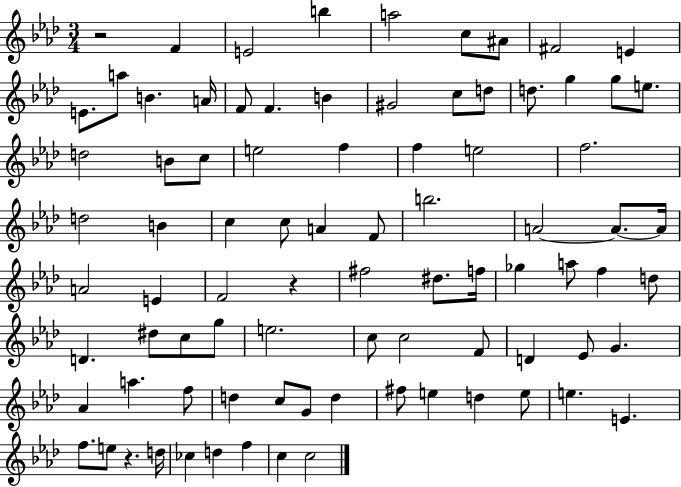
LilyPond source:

{
  \clef treble
  \numericTimeSignature
  \time 3/4
  \key aes \major
  r2 f'4 | e'2 b''4 | a''2 c''8 ais'8 | fis'2 e'4 | \break e'8. a''8 b'4. a'16 | f'8 f'4. b'4 | gis'2 c''8 d''8 | d''8. g''4 g''8 e''8. | \break d''2 b'8 c''8 | e''2 f''4 | f''4 e''2 | f''2. | \break d''2 b'4 | c''4 c''8 a'4 f'8 | b''2. | a'2~ a'8.~ a'16 | \break a'2 e'4 | f'2 r4 | fis''2 dis''8. f''16 | ges''4 a''8 f''4 d''8 | \break d'4. dis''8 c''8 g''8 | e''2. | c''8 c''2 f'8 | d'4 ees'8 g'4. | \break aes'4 a''4. f''8 | d''4 c''8 g'8 d''4 | fis''8 e''4 d''4 e''8 | e''4. e'4. | \break f''8. e''8 r4. d''16 | ces''4 d''4 f''4 | c''4 c''2 | \bar "|."
}